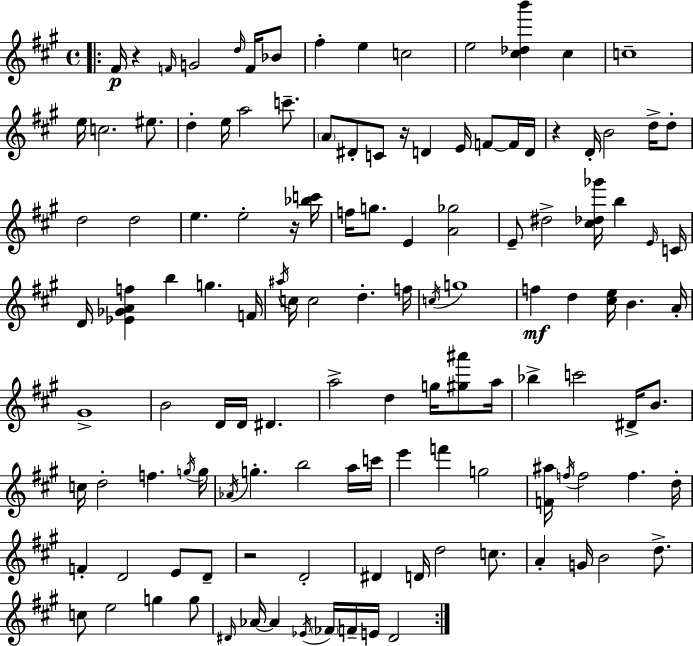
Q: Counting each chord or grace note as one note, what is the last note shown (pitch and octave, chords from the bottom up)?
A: D#4